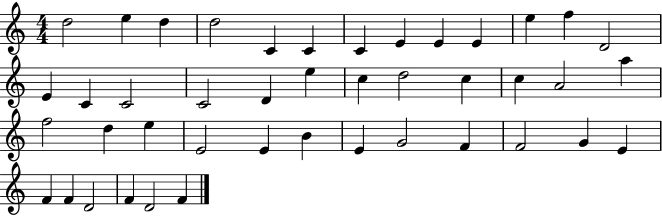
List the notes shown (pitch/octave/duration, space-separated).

D5/h E5/q D5/q D5/h C4/q C4/q C4/q E4/q E4/q E4/q E5/q F5/q D4/h E4/q C4/q C4/h C4/h D4/q E5/q C5/q D5/h C5/q C5/q A4/h A5/q F5/h D5/q E5/q E4/h E4/q B4/q E4/q G4/h F4/q F4/h G4/q E4/q F4/q F4/q D4/h F4/q D4/h F4/q